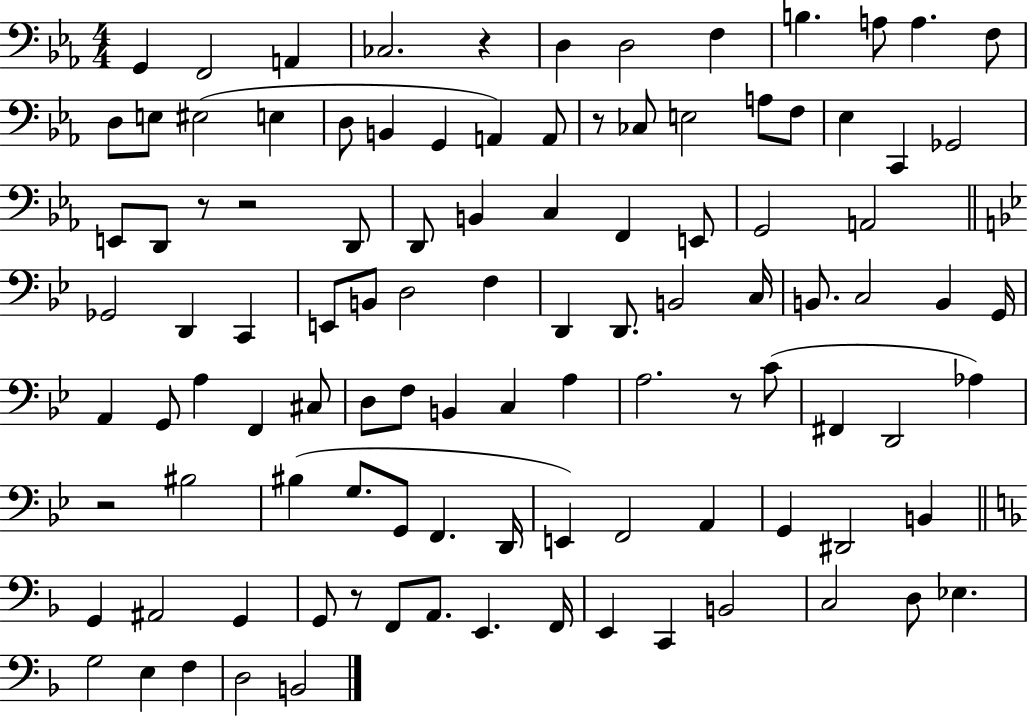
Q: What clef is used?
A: bass